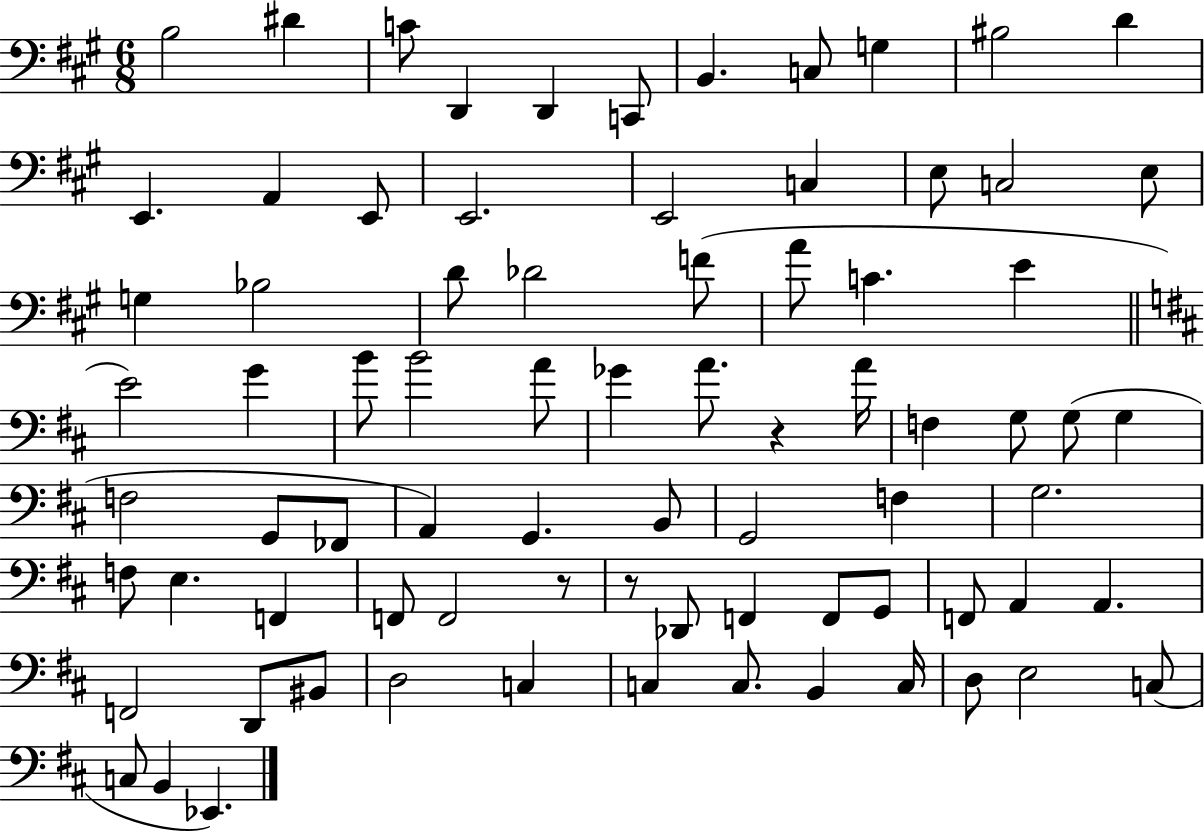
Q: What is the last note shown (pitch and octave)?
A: Eb2